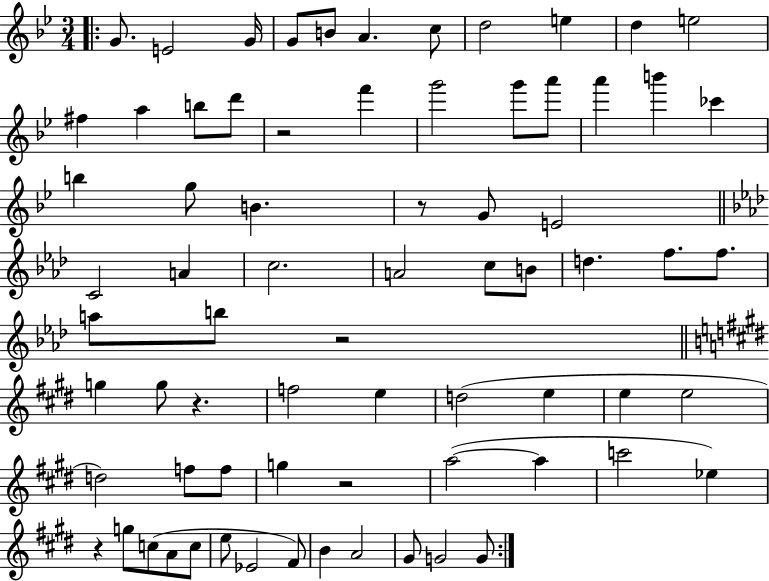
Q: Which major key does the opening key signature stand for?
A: Bb major